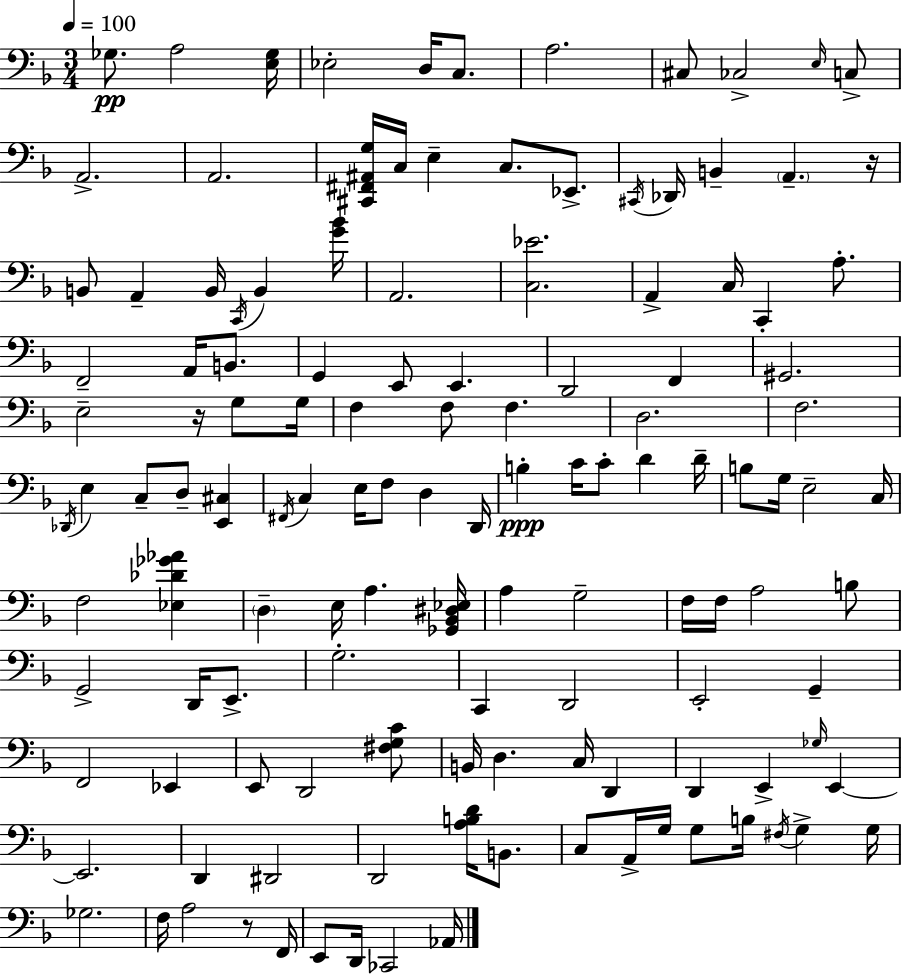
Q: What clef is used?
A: bass